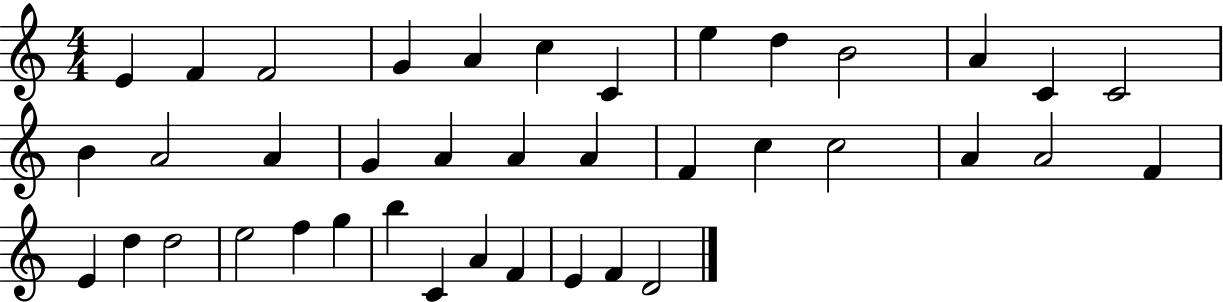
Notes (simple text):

E4/q F4/q F4/h G4/q A4/q C5/q C4/q E5/q D5/q B4/h A4/q C4/q C4/h B4/q A4/h A4/q G4/q A4/q A4/q A4/q F4/q C5/q C5/h A4/q A4/h F4/q E4/q D5/q D5/h E5/h F5/q G5/q B5/q C4/q A4/q F4/q E4/q F4/q D4/h